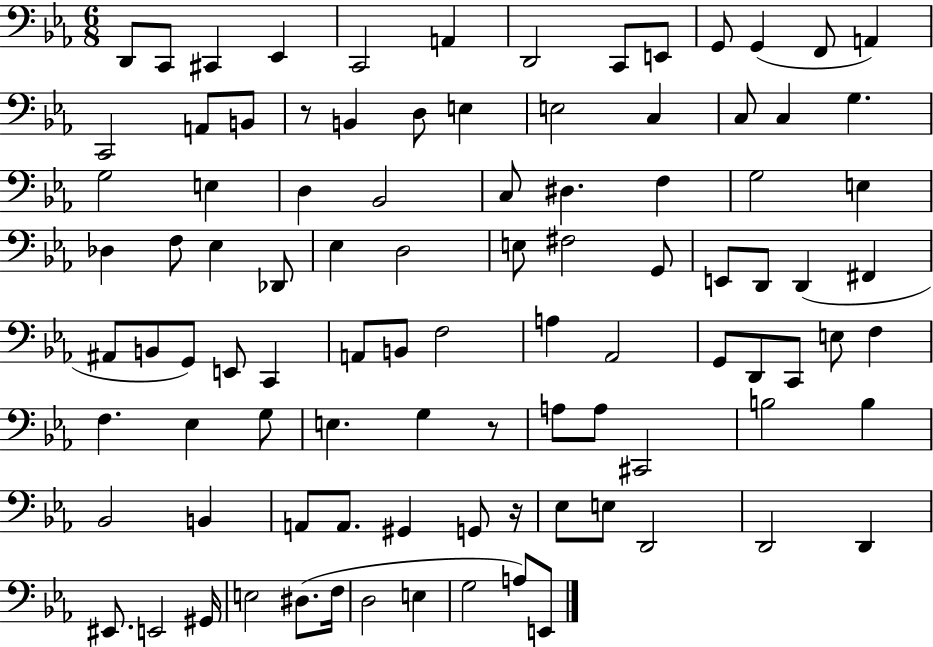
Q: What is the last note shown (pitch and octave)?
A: E2